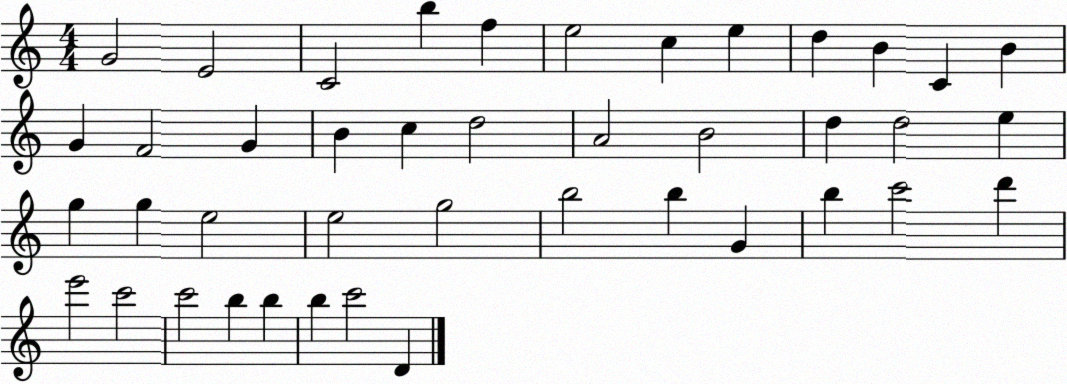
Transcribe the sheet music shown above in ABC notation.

X:1
T:
M:4/4
L:1/8
K:C
G4 E4 | C4 b2 f2 | e4 c2 e2 | d2 B2 C2 B2 |
G2 F4 G2 | B2 c2 d4 | A4 B4 | d2 d4 e2 |
g2 g2 e4 | e4 g4 | b4 b2 G2 | b2 c'4 d'2 |
e'4 c'4 | c'4 b2 b2 | b2 c'4 D2 |]